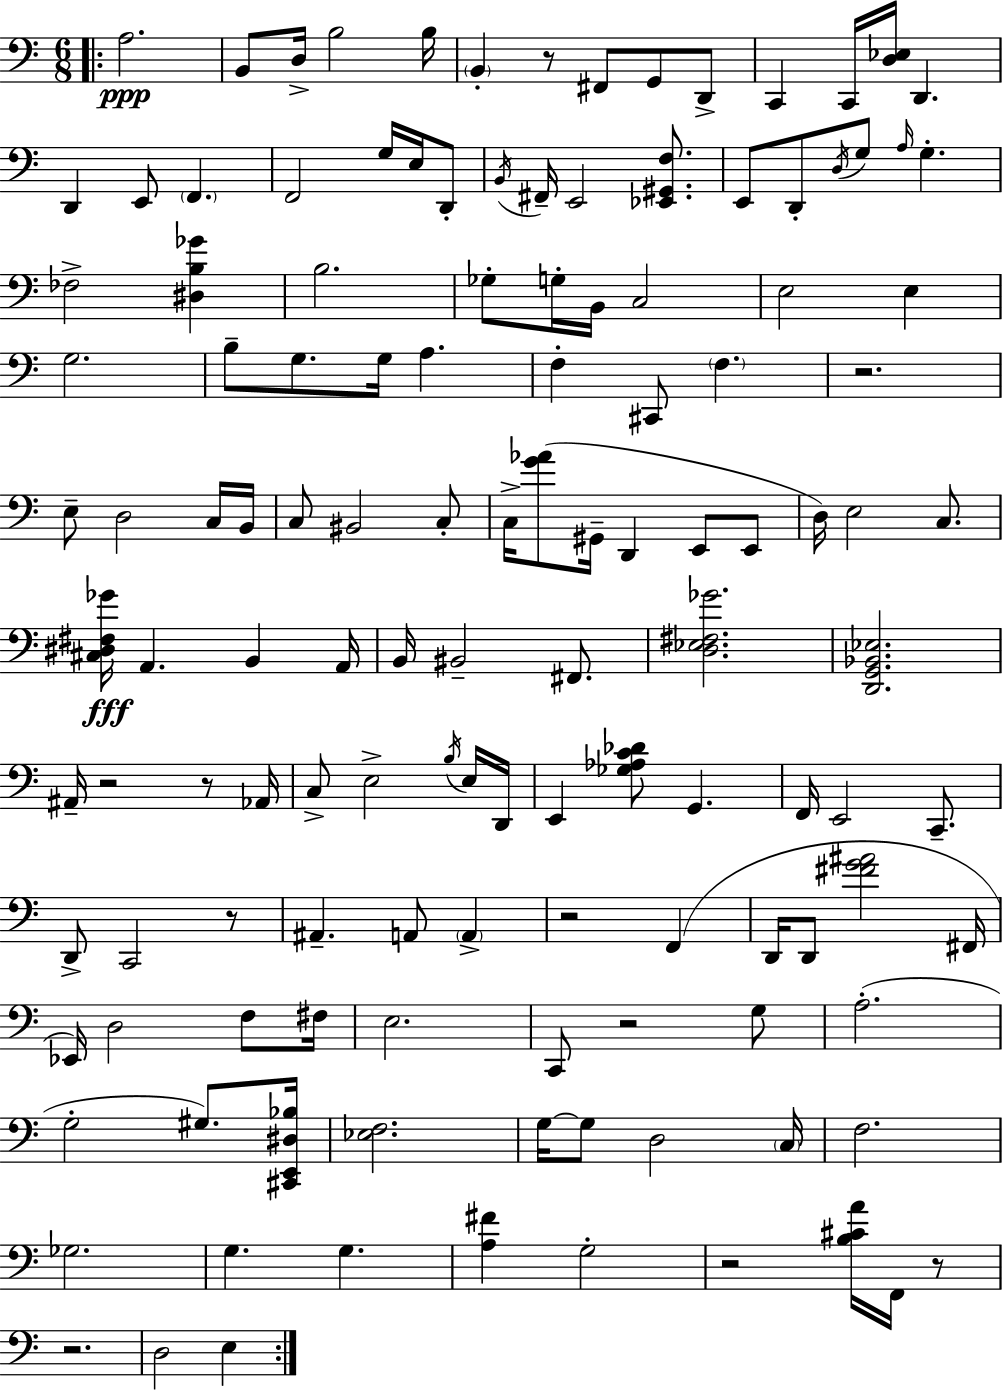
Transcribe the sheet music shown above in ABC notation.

X:1
T:
M:6/8
L:1/8
K:C clef=bass
|: !ppp!A,6 | B,, !accent!D,/2 B,4 B,/2 | .B,,2 z ^F,, G,, !accent!D,, | C,,2 C,,/2 [D,_E,]/2 D,,3 |
D,,2 E,, F,,3 | F,,4 G,/2 E,/2 .D,, | {/B,,/2} !tenuto!^F,,/2 E,,4 [_E,,^G,,=F,]3/2 | E,, .D,, {/D,/2} G, {A,/2} .G,3 |
!accent!_F,4 [^D,B,_G]2 | B,6 | ._G, .=G,/2 B,,/2 C,4 | E,4 E,2 |
G,6 | !tenuto!B, G,3/2 G,/2 A,3 | .F,2 ^C,, F,3 | z6 |
!tenuto!E, D,4 C,/2 B,,/2 | C, ^B,,4 .C, | !accent!C,/2 ([G_A] !tenuto!^G,,/2 D,,2 E,, E,, | D,/2) E,4 C,3/2 |
!fff![^C,^D,^F,_G]/2 A,,3 B,,2 A,,/2 | B,,/2 !tenuto!^B,,4 ^F,,3/2 | [D,_E,^F,_G]6 | [D,,G,,_B,,_E,]6 |
!tenuto!^A,,/2 z4 z _A,,/2 | !accent!C, !accent!E,4 {/B,/2} E,/2 D,,/2 | E,,2 [_G,_A,C_D] =G,,3 | F,,/2 E,,4 !tenuto!C,,3/2 |
!accent!D,, C,,4 z | !tenuto!^A,,3 =A,, !accent!=A,,2 | z4 (F,,2 | D,,/2 D,, [^FG^A]4 ^F,,/2 |
_E,,/2) D,4 F, ^F,/2 | E,6 | C,, z4 G, | (.A,6 |
.G,4 ^G,3/2) [^C,,E,,^D,_B,]/2 | [_E,F,]6 | G,/2- G, D,4 C,/2 | F,6 |
_G,6 | G,3 G,3 | [A,^F]2 .G,4 | z4 [B,^CA]/2 F,,/2 z |
z6 | D,4 E,2 :|